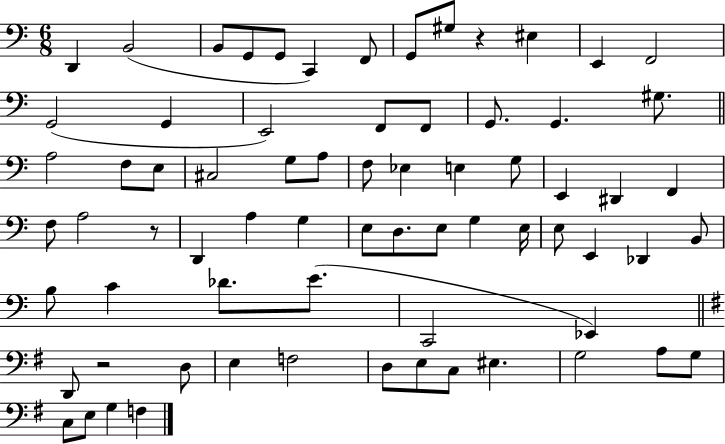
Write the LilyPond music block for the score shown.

{
  \clef bass
  \numericTimeSignature
  \time 6/8
  \key c \major
  d,4 b,2( | b,8 g,8 g,8 c,4) f,8 | g,8 gis8 r4 eis4 | e,4 f,2 | \break g,2( g,4 | e,2) f,8 f,8 | g,8. g,4. gis8. | \bar "||" \break \key a \minor a2 f8 e8 | cis2 g8 a8 | f8 ees4 e4 g8 | e,4 dis,4 f,4 | \break f8 a2 r8 | d,4 a4 g4 | e8 d8. e8 g4 e16 | e8 e,4 des,4 b,8 | \break b8 c'4 des'8. e'8.( | c,2 ees,4) | \bar "||" \break \key g \major d,8 r2 d8 | e4 f2 | d8 e8 c8 eis4. | g2 a8 g8 | \break c8 e8 g4 f4 | \bar "|."
}